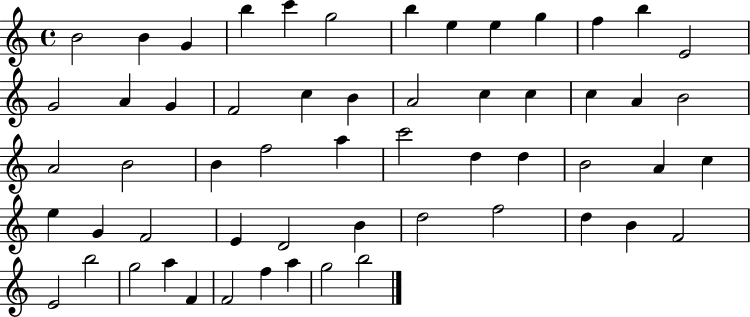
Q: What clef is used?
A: treble